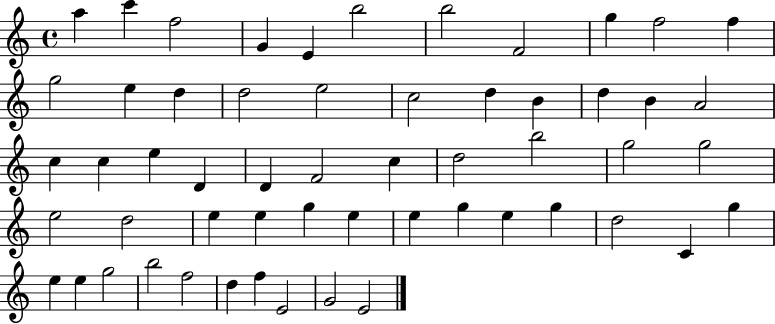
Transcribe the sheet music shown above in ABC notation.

X:1
T:
M:C
L:1/8
K:C
a2 c'2 f4 | G2 E2 b4 | b4 F4 | g2 f4 f2 |
g4 e2 d2 | d4 e4 | c4 d2 B2 | d2 B2 A4 |
c2 c2 e2 D2 | D2 F4 c2 | d4 b4 | g4 g4 |
e4 d4 | e2 e2 g2 e2 | e2 g2 e2 g2 | d4 C2 g2 |
e2 e2 g4 | b4 f4 | d2 f2 E4 | G4 E4 |]